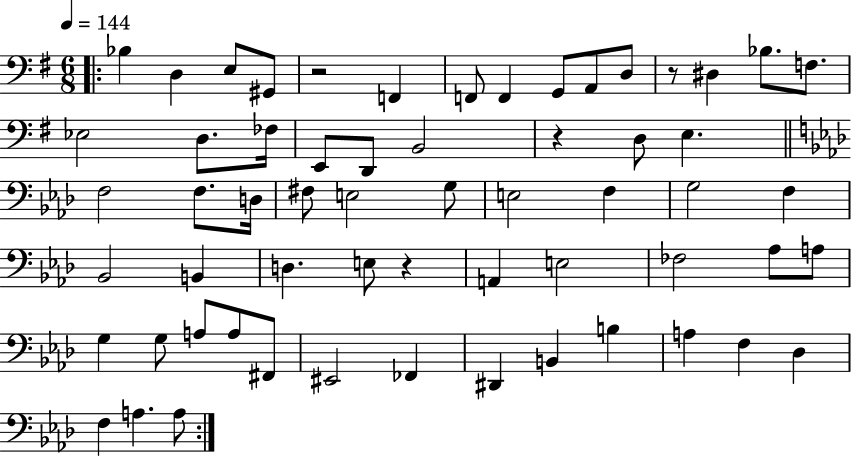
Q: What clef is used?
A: bass